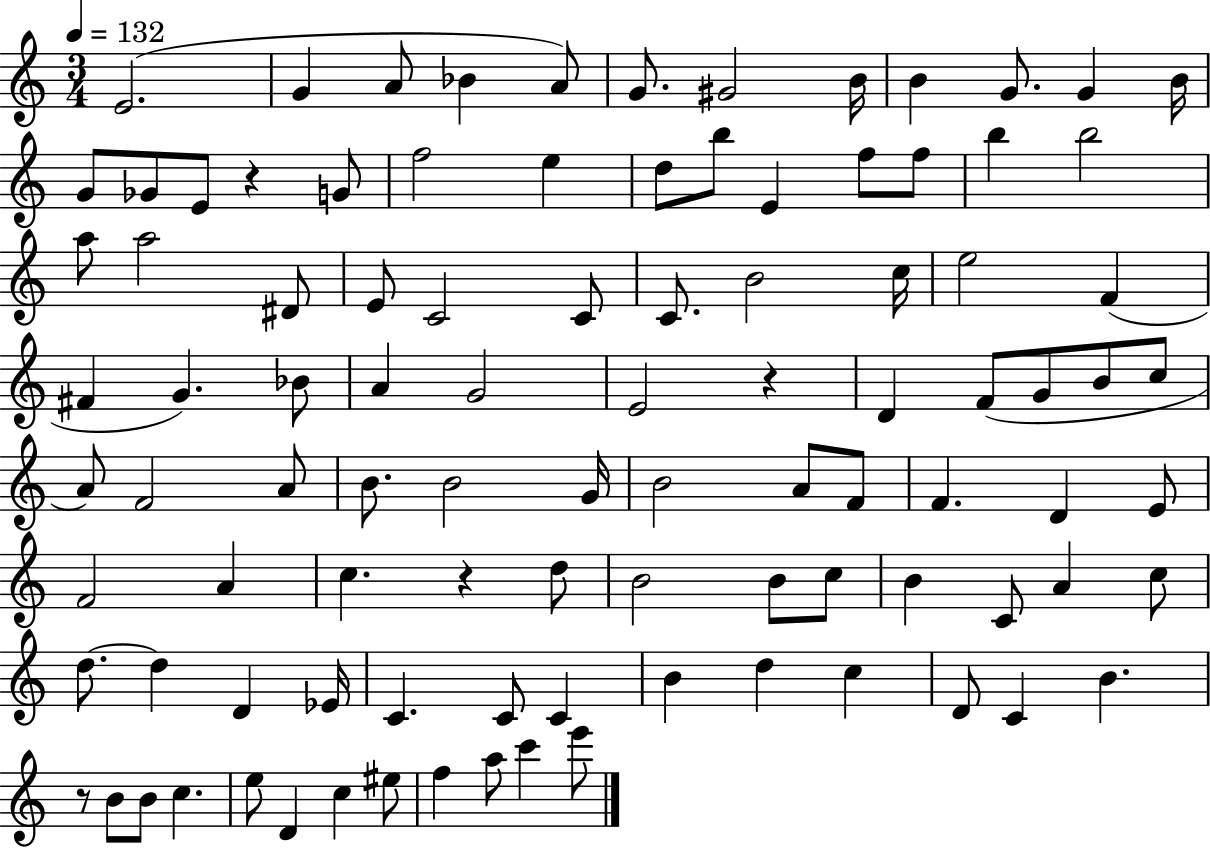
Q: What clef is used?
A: treble